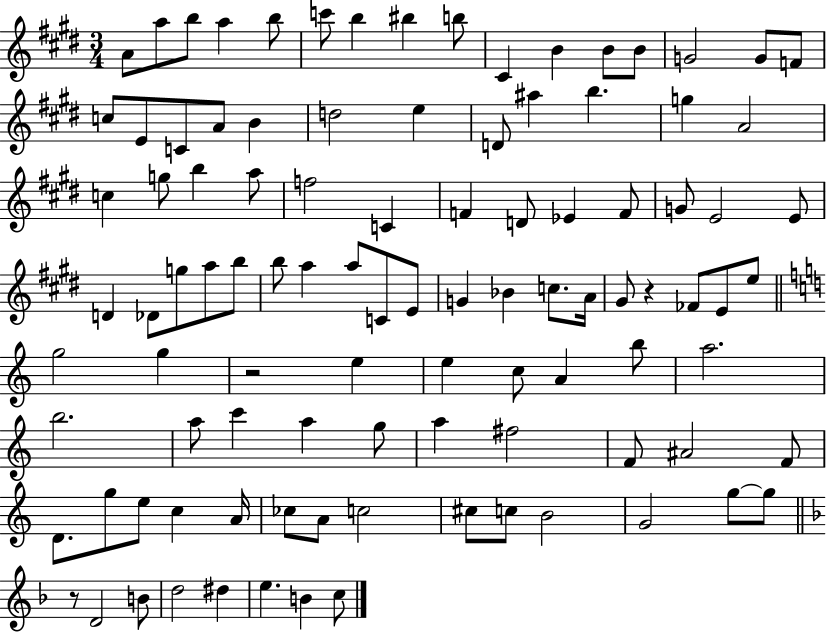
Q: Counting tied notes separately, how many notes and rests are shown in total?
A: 101